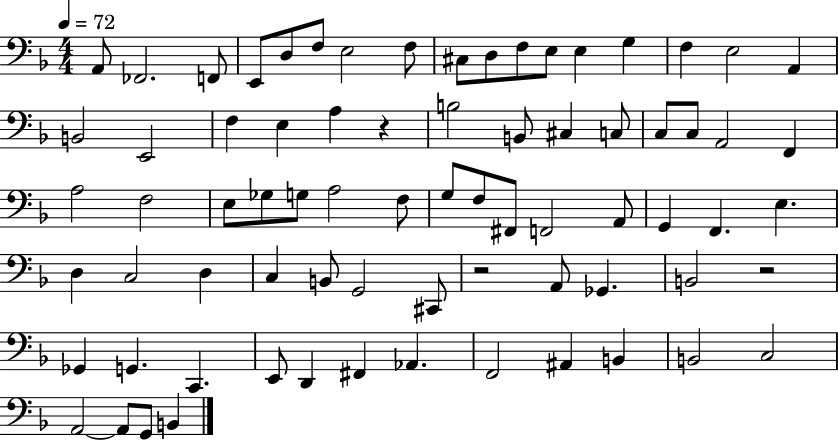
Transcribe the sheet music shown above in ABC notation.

X:1
T:
M:4/4
L:1/8
Q:1/4=72
K:F clef=bass
A,, _F,,6 =F,, | E,, D, F, E,4 F, | ^C, D, F, E, E,2 G,2 | F,2 E,4 A,,2 |
=B,,4 E,,4 | F,2 E,2 A,2 z2 | =B,4 =B,, ^C,2 =C, | C, C, A,,4 F,,2 |
A,4 F,4 | E, _G, =G, A,4 F, | G, F, ^F,, =F,,4 A,, | G,,2 F,,3 E,3 |
D,2 C,4 D,2 | C,2 =B,, G,,4 ^C,, | z4 A,, _G,,3 | =B,,4 z4 |
_G,,2 =G,,3 C,,3 | E,, D,,2 ^F,,2 _A,,3 | F,,4 ^A,,2 =B,,2 | =B,,4 C,4 |
A,,4- A,, G,, =B,,2 |]